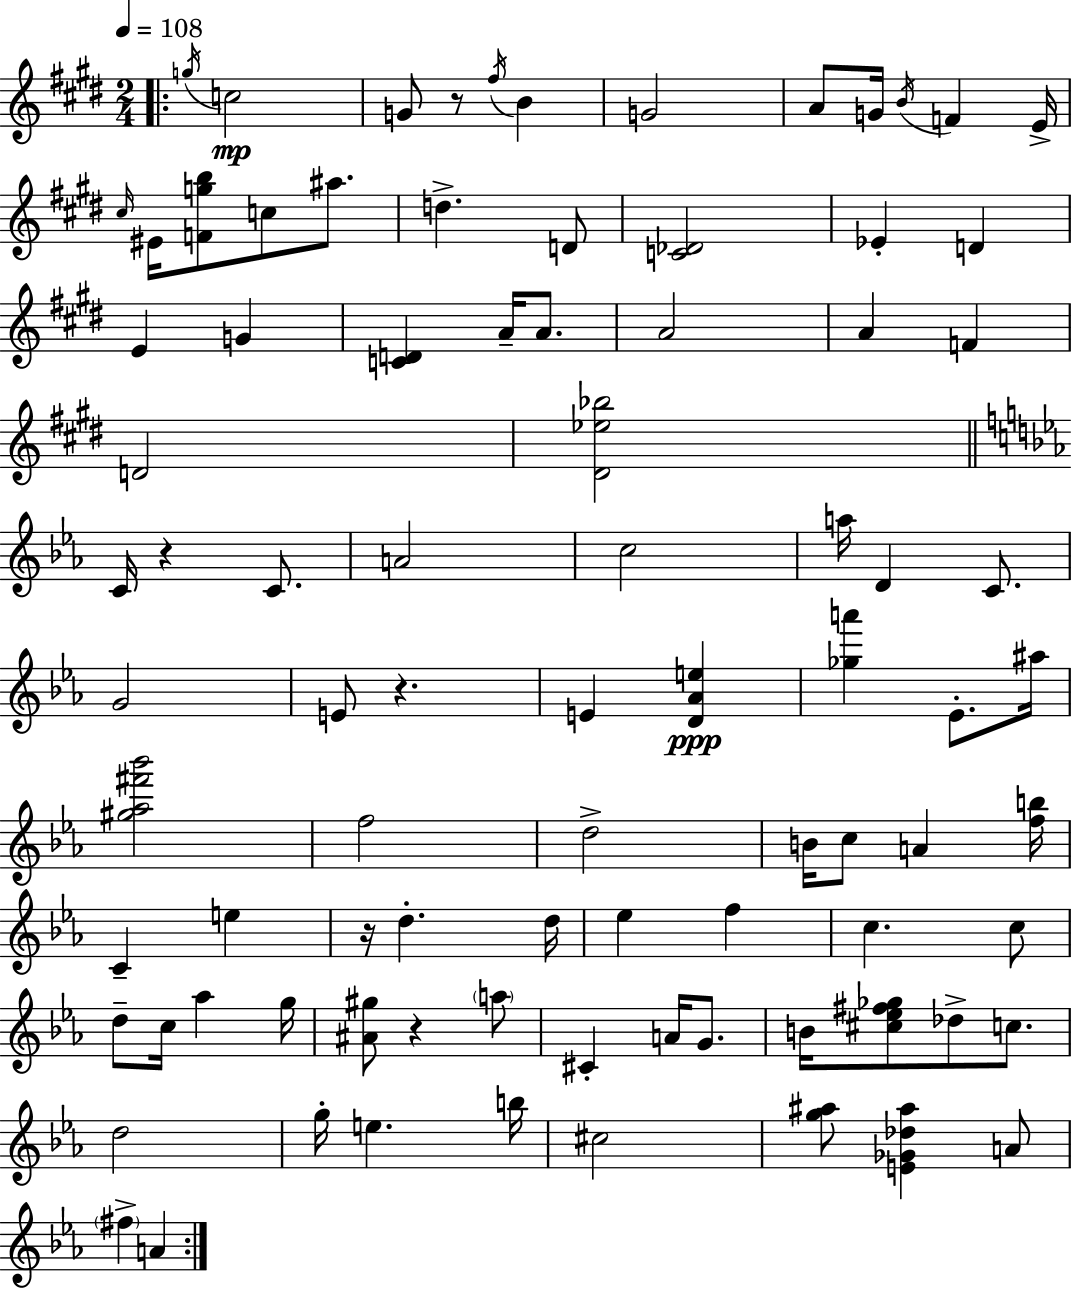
X:1
T:
M:2/4
L:1/8
Q:1/4=108
K:E
|: {/=g/2} !mp!=c4 | =G z {/f/2} B2 | =G4 | A =G/2 {/B/2} =F2 !accent!E/2 |
{c/2} ^E/2 [=F=gb] =c ^a3/2 | !accent!=d3 =D | [=C_D]4 | ._E2 =D2 |
E2 =G2 | [=C=D]2 !tenuto!A/2 A3/2 | A4 | A2 =F2 |
=D4 | [D_e_b]4 ||
K:Cm
C/2 z2 C3/2 | =A4 | c4 | =a/2 D2 C3/2 |
G4 | =E z3 | =E2 !ppp![DA=e]2 | [_g=a']2 .E3/2 ^a/2 |
[^ga^f'b']4 | f4 | !accent!d4 | =B/2 c =A2 [f=b]/2 |
!tenuto!C2 =e2 | z/2 .d3 d/2 | e2 f2 | c3 c |
!tenuto!d c/2 a2 g/2 | [^A^g] z2 =a | .^C2 =A/2 G3/2 | =B/2 [^ce^f_g] !accent!_d =c3/2 |
d4 | .g/2 =e3 =b/2 | ^c4 | [g^a] [=E_G_d^a]2 =A |
!accent!^f2 =A2 :|